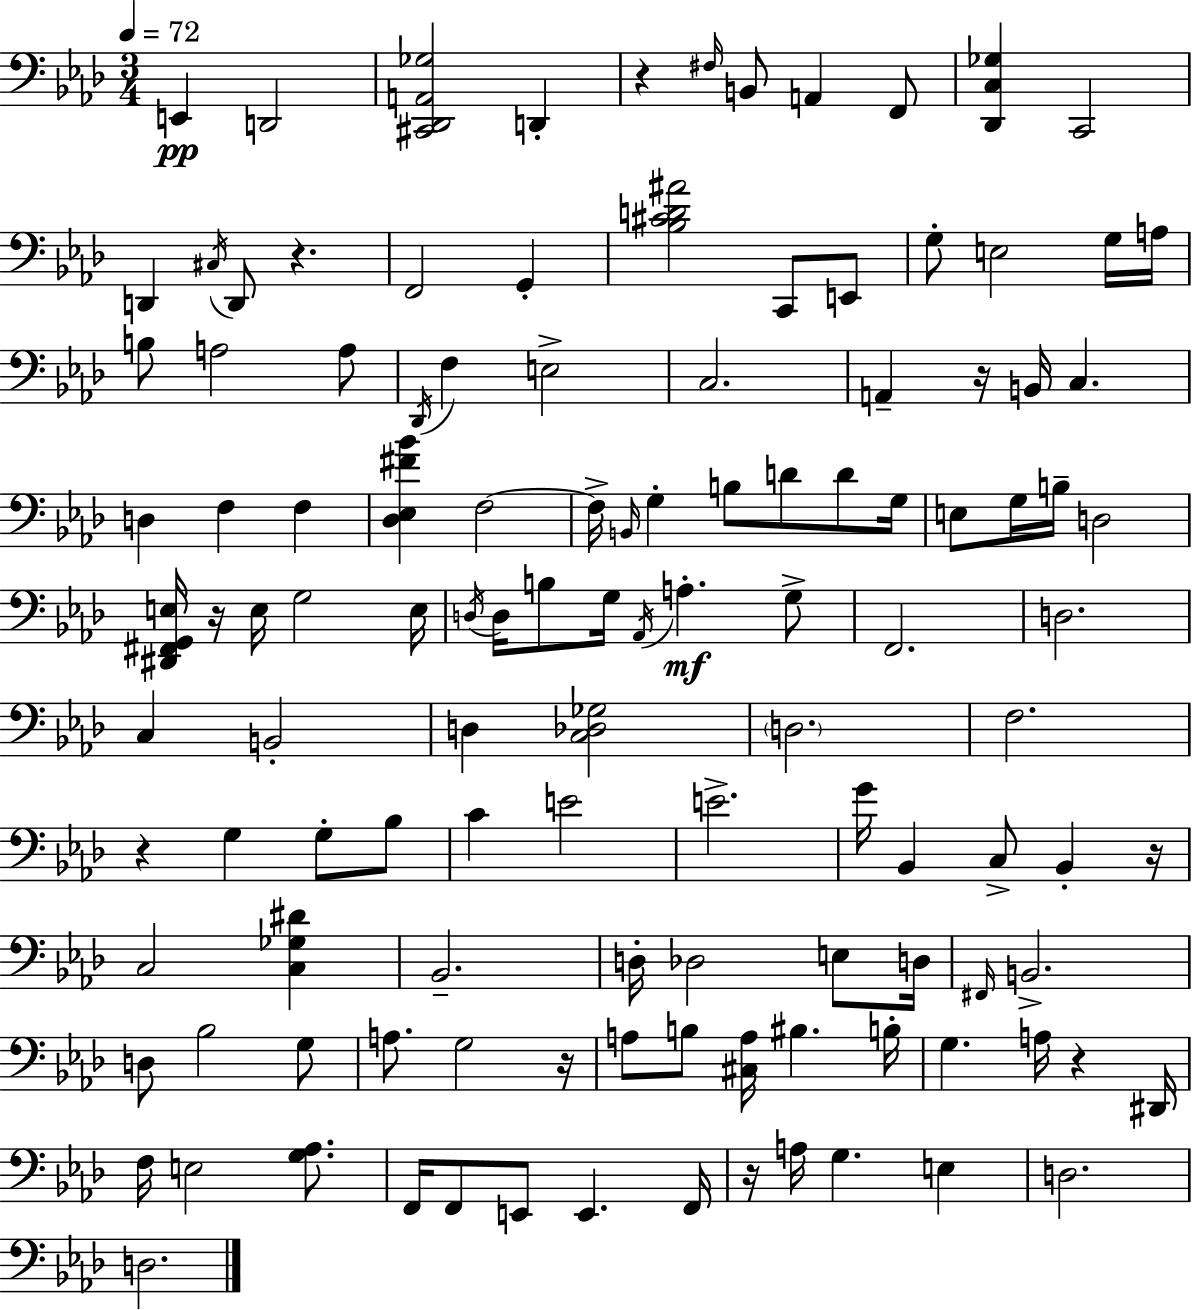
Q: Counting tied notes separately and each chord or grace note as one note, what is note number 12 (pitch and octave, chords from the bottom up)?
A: C#3